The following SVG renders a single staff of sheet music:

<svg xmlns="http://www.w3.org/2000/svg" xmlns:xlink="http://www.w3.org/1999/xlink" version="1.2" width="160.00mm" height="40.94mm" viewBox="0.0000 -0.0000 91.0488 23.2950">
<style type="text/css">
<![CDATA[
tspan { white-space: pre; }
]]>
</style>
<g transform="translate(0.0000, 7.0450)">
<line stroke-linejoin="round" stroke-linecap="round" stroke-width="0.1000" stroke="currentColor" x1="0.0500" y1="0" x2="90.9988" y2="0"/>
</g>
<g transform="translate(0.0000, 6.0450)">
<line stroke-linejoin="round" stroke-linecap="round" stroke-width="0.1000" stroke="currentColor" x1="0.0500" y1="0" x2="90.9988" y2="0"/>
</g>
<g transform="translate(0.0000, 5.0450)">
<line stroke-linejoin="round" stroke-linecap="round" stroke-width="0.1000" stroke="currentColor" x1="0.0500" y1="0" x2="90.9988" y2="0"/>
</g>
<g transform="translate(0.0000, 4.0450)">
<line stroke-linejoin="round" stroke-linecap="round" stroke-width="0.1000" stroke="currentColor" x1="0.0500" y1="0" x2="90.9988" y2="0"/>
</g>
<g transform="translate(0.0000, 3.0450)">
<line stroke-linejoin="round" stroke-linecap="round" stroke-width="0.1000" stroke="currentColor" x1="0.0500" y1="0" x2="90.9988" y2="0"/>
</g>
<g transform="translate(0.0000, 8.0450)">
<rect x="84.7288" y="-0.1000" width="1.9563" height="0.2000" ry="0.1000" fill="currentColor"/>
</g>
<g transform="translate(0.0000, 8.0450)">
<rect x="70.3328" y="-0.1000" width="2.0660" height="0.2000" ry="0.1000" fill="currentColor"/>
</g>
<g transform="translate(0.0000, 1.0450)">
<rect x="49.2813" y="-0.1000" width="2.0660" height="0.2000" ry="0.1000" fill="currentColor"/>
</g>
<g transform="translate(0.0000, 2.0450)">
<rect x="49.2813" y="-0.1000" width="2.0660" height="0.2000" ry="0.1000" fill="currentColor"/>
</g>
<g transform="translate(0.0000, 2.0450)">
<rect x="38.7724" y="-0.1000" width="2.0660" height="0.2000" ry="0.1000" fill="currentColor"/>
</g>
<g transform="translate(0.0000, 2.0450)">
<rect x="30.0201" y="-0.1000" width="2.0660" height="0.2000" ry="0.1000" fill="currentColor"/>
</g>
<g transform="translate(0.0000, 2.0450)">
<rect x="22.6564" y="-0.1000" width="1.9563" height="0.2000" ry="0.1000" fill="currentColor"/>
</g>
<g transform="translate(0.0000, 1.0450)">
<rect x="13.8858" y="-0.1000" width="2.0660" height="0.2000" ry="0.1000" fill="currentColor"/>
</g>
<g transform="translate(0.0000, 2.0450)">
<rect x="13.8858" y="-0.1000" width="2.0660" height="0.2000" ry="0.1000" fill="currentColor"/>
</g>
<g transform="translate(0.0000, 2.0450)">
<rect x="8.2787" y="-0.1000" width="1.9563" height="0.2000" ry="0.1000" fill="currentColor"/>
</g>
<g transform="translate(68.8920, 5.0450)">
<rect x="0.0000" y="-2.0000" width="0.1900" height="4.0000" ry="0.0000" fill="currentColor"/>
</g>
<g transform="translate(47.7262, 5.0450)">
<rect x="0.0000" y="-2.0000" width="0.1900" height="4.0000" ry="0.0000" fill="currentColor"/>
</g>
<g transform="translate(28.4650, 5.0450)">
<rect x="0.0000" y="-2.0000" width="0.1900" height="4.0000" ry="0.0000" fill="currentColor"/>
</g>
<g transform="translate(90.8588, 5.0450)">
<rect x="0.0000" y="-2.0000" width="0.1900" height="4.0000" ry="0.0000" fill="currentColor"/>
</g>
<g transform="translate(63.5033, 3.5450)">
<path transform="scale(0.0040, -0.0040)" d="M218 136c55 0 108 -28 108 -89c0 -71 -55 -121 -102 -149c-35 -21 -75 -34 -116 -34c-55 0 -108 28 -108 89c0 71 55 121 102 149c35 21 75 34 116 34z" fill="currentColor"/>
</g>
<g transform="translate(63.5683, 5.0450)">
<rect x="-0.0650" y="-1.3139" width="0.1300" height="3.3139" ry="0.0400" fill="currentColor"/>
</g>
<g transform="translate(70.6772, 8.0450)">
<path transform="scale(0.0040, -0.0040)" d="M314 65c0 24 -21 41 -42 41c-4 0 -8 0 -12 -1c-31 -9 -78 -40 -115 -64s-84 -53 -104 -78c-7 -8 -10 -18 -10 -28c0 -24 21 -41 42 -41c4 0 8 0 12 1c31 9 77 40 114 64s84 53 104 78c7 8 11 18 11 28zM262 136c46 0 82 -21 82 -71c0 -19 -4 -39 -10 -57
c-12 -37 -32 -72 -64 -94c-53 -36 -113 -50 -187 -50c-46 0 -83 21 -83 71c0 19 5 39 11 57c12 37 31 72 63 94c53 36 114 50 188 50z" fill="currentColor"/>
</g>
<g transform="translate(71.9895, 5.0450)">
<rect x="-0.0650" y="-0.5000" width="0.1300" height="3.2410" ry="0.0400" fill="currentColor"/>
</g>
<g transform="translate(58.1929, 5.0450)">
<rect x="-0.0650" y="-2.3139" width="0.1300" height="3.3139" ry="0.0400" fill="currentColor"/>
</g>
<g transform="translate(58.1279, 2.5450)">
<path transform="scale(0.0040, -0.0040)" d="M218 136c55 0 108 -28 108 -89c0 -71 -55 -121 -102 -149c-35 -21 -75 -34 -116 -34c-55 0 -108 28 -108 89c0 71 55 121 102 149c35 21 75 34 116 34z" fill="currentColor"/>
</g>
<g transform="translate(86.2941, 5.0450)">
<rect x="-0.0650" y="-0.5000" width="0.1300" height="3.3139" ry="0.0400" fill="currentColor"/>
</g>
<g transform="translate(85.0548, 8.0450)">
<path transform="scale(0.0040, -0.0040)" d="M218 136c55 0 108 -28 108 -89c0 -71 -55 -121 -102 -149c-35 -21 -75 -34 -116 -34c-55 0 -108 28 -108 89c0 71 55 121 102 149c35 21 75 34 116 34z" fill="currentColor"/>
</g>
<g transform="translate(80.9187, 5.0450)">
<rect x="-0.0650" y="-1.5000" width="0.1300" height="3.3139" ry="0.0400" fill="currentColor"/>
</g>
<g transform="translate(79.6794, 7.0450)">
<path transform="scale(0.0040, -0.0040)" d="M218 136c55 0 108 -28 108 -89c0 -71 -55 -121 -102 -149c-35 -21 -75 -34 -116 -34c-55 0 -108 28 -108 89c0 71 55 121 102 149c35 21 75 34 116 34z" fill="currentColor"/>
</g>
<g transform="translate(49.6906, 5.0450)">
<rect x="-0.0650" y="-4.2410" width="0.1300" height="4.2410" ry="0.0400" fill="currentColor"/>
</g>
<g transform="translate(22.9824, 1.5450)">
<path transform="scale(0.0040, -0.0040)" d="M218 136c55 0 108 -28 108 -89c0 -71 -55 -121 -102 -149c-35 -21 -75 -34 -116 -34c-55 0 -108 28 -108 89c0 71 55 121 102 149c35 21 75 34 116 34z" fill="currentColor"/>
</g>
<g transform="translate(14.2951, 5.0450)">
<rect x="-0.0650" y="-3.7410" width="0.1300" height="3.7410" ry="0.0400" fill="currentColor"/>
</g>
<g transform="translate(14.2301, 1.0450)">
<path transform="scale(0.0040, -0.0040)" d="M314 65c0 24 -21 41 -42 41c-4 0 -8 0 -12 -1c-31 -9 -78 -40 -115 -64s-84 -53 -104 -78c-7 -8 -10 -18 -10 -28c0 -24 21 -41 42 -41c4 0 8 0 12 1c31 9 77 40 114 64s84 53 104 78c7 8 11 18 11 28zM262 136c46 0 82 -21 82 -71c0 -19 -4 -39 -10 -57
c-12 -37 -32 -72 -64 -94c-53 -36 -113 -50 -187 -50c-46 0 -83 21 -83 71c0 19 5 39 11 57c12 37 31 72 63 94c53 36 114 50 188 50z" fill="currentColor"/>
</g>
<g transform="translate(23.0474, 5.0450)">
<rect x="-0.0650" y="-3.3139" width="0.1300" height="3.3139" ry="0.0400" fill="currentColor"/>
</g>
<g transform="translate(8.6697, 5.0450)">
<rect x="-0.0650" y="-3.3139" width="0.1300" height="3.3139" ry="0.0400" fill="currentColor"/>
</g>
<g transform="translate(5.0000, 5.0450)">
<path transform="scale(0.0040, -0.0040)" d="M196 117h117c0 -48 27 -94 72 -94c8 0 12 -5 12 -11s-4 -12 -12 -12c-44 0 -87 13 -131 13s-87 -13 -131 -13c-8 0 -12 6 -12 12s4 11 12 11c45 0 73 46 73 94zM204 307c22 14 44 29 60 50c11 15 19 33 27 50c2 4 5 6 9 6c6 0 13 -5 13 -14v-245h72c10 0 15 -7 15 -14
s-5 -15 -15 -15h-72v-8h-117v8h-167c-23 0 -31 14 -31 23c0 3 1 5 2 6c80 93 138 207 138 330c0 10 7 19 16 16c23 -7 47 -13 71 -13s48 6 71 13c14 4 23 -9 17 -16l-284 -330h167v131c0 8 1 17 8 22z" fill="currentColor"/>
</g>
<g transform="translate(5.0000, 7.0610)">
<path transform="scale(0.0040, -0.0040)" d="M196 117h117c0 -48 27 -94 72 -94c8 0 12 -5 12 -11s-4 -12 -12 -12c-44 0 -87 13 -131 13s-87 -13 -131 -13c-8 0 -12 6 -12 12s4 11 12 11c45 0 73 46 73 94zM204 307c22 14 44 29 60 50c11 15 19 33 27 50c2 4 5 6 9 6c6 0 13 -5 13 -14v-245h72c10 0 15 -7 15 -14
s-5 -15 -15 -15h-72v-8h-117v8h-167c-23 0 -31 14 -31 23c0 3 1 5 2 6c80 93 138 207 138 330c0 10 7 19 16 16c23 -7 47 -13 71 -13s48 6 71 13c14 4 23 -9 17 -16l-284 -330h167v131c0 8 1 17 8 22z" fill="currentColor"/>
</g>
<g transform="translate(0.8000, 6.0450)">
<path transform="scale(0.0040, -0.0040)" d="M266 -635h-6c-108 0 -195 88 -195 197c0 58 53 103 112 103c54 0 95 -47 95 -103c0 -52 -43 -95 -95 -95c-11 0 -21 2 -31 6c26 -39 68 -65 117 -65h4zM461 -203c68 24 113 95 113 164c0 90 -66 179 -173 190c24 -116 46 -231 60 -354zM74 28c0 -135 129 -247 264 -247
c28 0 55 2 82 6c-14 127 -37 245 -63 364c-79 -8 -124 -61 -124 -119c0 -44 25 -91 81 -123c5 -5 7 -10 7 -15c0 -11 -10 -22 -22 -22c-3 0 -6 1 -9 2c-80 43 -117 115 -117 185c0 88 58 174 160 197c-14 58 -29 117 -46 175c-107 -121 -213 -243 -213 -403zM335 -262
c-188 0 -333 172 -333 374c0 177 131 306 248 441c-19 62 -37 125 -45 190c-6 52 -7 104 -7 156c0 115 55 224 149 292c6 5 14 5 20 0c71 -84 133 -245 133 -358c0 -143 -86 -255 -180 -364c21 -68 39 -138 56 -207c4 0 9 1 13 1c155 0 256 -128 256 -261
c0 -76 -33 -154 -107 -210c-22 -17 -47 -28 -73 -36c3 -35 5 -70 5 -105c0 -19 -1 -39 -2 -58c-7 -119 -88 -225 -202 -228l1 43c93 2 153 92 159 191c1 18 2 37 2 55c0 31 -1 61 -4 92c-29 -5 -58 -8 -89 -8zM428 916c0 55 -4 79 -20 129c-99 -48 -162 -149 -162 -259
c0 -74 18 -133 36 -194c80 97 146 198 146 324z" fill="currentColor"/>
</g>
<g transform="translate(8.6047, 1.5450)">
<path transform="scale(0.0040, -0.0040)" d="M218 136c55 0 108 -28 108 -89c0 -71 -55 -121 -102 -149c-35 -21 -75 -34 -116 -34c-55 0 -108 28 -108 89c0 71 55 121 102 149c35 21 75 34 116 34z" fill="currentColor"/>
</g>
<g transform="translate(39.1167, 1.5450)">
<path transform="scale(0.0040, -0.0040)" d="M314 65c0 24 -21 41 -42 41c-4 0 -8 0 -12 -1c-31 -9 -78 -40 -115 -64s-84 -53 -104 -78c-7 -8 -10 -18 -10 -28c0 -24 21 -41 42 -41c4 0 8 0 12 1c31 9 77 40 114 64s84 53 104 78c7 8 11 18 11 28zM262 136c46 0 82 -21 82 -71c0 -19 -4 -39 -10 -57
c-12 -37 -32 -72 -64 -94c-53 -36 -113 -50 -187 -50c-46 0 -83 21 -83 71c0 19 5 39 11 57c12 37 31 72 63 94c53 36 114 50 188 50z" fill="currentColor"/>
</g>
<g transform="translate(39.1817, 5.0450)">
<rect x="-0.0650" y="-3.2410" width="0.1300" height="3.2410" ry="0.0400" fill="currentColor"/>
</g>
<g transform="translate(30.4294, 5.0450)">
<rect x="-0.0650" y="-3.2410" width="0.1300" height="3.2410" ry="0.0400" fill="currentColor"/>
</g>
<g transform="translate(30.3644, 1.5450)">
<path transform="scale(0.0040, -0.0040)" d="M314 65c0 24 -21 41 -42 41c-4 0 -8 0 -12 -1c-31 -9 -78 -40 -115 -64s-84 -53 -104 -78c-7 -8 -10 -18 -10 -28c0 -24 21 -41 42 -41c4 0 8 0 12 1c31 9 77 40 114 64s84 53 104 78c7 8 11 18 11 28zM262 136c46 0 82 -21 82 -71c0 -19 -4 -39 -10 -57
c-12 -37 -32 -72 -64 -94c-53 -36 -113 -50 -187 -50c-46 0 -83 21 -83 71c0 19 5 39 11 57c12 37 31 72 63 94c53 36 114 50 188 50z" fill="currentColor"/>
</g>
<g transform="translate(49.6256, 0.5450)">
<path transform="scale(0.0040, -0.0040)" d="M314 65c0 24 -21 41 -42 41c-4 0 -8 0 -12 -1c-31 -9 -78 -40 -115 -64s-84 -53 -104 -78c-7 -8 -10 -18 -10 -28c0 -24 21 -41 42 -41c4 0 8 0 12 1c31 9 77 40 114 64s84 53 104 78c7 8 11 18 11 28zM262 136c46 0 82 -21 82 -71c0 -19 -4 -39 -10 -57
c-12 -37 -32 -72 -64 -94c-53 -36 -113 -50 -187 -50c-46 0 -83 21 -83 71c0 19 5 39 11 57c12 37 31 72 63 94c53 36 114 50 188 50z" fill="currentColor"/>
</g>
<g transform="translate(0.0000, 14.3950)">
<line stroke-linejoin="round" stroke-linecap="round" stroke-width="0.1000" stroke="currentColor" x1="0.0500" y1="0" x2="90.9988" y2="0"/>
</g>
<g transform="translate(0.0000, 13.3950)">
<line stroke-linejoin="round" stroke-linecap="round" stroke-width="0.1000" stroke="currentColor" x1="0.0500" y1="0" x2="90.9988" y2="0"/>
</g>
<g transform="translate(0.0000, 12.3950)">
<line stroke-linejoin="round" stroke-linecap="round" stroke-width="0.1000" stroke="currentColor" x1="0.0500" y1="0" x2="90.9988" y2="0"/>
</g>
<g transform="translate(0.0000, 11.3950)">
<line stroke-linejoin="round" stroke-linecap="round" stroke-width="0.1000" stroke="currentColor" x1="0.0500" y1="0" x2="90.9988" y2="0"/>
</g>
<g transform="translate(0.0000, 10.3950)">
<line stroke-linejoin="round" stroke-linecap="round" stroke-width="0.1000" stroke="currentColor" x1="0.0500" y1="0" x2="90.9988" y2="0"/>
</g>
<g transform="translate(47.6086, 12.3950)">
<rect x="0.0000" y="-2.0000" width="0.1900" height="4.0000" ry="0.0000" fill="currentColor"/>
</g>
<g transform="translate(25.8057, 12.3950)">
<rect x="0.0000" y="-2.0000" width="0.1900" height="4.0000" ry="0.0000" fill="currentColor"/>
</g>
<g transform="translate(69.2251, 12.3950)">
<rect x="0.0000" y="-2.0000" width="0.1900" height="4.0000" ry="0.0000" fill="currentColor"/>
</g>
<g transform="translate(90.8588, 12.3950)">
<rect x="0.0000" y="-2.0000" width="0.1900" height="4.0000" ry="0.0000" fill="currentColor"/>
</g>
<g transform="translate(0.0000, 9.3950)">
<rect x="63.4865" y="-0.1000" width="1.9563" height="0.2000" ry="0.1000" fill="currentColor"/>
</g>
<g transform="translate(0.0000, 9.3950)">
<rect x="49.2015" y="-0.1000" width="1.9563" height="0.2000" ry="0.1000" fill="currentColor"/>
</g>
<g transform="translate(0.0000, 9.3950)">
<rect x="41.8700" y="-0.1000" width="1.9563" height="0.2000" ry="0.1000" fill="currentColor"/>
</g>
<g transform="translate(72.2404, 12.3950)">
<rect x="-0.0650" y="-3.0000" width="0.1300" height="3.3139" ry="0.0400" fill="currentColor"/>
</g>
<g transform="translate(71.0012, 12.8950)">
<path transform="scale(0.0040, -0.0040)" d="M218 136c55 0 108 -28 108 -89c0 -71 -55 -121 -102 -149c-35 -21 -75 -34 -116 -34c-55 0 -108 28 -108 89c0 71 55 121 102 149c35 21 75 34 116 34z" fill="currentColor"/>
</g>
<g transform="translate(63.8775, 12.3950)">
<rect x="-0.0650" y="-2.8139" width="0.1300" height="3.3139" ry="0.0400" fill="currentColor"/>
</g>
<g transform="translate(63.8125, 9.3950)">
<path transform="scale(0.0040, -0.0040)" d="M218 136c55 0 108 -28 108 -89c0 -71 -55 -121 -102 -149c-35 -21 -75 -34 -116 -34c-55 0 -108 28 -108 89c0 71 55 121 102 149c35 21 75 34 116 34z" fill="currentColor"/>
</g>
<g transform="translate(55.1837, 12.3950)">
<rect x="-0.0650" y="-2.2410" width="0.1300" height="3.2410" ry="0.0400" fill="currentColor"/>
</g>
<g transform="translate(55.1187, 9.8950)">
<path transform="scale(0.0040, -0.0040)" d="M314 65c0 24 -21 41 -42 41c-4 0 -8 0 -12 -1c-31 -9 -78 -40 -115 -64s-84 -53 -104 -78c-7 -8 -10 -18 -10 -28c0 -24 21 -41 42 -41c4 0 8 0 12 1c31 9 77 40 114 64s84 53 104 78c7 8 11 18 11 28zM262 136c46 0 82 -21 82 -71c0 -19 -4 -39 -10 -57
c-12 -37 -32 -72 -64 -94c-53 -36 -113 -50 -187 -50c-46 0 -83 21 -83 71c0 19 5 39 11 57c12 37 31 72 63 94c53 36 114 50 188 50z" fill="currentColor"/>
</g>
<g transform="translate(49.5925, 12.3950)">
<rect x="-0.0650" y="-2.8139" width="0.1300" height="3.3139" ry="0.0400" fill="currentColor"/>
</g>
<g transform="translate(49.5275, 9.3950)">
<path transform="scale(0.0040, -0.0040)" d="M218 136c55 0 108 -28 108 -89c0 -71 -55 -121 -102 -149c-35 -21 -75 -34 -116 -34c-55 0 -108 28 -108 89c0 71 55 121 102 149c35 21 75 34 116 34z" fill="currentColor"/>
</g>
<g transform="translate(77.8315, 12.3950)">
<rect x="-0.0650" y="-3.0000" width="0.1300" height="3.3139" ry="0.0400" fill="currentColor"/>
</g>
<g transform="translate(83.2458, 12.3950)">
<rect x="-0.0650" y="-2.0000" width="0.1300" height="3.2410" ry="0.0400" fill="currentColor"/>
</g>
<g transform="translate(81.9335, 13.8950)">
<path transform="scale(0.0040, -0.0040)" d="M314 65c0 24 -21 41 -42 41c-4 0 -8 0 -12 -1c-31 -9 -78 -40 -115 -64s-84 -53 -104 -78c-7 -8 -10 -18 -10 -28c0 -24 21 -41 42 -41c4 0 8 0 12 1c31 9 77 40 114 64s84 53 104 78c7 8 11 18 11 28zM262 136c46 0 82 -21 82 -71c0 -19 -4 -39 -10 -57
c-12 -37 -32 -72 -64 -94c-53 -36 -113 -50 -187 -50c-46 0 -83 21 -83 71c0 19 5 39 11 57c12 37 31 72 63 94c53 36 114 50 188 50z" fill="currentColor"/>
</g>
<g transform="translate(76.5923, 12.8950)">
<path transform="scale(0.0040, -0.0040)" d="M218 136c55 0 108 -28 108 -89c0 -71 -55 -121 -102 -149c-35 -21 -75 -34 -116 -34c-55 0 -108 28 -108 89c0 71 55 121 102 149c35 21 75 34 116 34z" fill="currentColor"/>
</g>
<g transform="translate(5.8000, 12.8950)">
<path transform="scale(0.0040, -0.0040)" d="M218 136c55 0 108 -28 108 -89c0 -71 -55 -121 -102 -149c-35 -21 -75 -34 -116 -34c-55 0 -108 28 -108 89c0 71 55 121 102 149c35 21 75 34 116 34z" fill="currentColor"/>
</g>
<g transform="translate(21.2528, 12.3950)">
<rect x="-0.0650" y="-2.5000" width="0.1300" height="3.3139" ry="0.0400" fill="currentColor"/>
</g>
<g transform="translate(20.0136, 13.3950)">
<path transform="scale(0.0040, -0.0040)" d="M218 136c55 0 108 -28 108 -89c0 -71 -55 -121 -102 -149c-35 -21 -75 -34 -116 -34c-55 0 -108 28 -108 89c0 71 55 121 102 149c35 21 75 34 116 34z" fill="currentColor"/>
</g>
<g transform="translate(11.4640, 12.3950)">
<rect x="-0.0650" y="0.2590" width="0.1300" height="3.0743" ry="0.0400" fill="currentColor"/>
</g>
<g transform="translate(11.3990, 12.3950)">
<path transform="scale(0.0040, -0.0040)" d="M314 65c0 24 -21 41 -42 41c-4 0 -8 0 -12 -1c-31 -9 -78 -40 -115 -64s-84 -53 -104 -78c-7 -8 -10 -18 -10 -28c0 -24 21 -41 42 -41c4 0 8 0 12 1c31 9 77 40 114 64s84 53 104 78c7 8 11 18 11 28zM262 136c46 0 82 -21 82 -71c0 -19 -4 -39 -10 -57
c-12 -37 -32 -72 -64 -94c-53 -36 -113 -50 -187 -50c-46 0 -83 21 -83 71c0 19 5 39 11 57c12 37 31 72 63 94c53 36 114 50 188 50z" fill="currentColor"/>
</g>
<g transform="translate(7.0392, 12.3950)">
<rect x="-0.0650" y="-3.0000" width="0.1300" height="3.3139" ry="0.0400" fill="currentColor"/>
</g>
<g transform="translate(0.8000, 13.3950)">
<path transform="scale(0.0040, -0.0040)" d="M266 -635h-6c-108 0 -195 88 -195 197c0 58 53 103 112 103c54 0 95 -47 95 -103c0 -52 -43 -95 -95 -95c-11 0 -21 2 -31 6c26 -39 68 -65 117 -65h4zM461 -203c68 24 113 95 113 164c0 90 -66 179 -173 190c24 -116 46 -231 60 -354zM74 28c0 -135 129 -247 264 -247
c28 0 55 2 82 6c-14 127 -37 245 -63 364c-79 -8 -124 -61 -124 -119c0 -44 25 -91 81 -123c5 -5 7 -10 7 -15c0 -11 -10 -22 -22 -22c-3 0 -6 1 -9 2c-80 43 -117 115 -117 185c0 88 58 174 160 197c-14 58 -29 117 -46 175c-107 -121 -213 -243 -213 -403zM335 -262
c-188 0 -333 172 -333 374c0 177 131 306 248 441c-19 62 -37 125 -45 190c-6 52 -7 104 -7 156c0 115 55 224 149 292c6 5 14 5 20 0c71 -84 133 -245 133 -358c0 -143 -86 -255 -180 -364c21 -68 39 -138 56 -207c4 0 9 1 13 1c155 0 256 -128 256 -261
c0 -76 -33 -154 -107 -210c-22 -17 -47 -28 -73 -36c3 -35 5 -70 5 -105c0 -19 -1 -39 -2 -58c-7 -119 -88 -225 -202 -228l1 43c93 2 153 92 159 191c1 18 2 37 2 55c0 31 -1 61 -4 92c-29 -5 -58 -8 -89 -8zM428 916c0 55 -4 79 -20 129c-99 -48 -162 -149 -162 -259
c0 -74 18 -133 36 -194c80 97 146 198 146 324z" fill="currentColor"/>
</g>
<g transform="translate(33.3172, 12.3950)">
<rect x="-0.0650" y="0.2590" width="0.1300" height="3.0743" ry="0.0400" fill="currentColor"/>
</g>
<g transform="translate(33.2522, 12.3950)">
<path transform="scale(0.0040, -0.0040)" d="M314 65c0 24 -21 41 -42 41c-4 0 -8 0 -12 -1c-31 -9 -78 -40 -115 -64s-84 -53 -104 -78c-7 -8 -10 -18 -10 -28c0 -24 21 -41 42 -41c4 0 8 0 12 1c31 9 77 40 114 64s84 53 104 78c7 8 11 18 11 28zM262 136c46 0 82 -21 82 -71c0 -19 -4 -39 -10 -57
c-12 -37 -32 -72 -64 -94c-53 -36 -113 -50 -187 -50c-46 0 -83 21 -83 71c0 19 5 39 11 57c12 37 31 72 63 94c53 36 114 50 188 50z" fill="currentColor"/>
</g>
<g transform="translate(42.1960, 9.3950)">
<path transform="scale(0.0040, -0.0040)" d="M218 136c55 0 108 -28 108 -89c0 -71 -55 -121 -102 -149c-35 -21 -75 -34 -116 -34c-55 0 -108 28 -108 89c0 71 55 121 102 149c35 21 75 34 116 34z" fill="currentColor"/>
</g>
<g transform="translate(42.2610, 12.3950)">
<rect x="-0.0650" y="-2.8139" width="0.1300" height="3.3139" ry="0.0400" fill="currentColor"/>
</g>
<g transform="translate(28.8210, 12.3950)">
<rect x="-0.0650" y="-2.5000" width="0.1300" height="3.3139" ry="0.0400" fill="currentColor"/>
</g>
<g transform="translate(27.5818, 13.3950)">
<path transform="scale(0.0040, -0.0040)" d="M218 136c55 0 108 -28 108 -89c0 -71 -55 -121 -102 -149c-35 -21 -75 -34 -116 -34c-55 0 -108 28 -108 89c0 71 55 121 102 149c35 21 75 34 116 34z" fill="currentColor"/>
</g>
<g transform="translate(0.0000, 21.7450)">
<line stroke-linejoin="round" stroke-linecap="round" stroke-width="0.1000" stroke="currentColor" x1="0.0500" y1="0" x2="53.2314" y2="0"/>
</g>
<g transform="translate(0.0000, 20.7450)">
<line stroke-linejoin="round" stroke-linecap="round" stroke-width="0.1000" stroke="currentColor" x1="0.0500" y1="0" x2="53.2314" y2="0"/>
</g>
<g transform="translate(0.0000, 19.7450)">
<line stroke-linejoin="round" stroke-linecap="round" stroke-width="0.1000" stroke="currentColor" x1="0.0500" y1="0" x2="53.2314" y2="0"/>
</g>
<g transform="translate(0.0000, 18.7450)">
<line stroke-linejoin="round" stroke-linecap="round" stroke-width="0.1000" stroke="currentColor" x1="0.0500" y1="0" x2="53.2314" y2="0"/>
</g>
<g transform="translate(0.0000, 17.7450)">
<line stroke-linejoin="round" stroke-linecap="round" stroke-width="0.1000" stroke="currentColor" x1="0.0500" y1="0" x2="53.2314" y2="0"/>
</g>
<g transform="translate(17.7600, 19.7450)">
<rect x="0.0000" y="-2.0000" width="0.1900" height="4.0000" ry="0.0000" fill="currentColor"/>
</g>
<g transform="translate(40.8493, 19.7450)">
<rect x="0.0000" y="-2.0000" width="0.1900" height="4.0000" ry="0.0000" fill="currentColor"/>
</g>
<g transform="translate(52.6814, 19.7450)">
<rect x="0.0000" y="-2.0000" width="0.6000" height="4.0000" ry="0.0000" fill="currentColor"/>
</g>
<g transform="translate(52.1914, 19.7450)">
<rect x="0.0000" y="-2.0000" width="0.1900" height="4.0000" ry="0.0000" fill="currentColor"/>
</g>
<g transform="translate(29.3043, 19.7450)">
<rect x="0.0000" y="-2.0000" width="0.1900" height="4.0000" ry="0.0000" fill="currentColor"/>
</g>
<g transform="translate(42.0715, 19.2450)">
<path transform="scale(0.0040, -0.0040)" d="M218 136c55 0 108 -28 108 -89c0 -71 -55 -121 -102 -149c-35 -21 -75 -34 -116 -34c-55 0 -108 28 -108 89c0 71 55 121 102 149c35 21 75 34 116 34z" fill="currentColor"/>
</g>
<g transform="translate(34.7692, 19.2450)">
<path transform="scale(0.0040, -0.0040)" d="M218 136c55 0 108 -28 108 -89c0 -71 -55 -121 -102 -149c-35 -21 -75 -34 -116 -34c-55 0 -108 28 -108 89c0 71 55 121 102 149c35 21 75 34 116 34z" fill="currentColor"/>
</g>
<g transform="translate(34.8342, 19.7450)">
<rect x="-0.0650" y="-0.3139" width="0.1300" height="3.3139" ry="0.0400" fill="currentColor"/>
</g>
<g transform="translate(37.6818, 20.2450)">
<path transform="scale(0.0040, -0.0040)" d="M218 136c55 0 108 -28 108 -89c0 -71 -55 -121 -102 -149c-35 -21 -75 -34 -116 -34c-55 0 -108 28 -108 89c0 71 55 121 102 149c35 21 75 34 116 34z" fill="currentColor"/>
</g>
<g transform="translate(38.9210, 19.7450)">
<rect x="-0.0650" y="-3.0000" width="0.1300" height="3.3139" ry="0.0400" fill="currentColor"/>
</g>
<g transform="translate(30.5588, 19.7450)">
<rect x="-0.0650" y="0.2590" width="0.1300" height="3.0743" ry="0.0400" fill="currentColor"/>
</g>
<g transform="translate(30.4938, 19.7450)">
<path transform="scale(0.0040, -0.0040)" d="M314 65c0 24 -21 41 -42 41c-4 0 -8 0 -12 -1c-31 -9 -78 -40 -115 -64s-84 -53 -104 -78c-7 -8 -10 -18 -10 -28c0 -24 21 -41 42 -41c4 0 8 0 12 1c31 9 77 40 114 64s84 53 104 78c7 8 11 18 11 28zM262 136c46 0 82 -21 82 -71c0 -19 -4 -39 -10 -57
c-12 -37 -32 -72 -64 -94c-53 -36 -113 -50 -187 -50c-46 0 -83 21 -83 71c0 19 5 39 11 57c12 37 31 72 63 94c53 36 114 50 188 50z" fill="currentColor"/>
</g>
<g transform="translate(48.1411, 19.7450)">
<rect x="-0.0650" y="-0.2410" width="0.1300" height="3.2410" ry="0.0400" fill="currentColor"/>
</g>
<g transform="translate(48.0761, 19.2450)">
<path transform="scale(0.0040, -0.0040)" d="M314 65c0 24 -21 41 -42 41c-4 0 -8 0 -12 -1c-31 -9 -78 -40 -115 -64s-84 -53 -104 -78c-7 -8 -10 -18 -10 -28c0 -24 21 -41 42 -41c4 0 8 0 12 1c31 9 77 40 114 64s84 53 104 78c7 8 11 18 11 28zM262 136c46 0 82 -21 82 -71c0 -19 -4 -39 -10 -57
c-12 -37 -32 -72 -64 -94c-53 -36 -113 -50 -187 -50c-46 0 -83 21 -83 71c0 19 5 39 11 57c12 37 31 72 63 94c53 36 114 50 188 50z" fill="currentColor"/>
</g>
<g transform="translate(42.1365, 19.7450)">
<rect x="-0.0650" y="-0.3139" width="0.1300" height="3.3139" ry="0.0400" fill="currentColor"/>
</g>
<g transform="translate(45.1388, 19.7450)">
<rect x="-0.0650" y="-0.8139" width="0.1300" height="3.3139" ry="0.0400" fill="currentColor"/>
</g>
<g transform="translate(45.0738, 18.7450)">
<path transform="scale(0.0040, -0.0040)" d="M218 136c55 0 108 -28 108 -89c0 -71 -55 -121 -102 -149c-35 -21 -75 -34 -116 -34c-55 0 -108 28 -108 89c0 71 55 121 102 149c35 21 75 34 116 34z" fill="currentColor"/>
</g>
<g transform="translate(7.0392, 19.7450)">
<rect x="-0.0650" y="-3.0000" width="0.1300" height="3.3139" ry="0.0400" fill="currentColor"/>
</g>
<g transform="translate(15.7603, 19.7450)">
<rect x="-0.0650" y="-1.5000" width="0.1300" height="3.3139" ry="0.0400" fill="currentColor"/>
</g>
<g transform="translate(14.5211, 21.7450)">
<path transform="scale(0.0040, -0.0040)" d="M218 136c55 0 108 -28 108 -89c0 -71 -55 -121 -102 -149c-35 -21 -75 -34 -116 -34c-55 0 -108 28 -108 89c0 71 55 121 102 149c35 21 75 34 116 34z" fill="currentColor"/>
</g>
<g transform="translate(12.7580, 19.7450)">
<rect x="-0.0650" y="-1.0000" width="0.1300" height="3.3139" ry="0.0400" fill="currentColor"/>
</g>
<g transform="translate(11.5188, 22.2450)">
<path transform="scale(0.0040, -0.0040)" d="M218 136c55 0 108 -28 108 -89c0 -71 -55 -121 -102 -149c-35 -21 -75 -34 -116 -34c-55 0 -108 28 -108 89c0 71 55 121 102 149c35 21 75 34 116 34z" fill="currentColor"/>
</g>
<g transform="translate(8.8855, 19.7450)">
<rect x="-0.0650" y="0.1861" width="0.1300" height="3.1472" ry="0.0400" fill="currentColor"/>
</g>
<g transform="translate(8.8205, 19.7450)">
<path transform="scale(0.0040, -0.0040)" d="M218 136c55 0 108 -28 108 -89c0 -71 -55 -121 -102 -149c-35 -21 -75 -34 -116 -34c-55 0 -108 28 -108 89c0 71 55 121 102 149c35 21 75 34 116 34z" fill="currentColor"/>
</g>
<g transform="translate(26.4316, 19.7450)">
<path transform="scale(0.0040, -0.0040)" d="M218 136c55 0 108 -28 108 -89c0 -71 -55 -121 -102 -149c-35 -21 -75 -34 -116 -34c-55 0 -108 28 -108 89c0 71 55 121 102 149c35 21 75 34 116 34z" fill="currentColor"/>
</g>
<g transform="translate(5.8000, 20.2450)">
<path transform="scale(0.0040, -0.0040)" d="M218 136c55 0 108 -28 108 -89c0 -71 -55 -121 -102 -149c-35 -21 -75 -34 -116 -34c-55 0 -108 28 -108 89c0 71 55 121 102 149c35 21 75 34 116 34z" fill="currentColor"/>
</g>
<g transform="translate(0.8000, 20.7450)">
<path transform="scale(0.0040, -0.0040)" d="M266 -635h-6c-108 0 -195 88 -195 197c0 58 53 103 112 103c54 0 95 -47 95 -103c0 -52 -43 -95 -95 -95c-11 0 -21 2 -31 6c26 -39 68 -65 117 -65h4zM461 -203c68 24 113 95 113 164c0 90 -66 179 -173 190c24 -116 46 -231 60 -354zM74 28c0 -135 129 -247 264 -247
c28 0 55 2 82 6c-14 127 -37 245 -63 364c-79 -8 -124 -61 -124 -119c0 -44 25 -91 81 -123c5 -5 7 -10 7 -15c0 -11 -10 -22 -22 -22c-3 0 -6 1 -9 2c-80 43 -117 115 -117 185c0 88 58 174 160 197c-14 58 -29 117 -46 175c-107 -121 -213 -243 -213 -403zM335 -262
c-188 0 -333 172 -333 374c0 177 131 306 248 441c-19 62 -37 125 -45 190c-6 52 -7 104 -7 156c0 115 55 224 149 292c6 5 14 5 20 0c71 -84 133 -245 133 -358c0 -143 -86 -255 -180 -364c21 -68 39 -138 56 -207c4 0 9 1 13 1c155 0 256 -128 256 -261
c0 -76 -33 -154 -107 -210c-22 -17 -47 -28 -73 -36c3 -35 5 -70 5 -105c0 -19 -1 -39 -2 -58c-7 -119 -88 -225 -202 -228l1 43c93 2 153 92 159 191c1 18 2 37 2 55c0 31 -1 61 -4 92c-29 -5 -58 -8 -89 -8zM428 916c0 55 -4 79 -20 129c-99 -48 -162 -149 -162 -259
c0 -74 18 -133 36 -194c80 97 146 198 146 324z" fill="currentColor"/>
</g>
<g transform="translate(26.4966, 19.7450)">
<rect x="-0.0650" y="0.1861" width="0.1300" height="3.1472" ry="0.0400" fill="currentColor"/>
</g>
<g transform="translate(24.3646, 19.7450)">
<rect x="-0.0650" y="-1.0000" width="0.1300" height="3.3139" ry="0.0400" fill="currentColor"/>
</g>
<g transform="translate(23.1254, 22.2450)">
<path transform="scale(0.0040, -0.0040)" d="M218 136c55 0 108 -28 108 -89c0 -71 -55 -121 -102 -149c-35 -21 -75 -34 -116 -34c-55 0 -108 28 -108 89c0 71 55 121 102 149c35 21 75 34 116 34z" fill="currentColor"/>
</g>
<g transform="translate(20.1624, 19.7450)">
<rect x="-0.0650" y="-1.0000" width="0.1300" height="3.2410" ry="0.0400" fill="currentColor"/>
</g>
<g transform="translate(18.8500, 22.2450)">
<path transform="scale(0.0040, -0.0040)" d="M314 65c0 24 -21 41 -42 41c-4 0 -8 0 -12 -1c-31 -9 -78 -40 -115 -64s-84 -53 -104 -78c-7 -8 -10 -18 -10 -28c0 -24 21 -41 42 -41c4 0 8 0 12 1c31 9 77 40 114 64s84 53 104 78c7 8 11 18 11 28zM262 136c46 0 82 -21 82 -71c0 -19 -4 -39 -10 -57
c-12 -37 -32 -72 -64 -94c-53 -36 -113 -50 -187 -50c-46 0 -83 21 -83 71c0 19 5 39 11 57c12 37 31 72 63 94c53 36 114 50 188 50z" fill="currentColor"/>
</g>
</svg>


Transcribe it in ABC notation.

X:1
T:
M:4/4
L:1/8
K:C
b2 c'4 b2 | b4 b4 | d'4 g2 e2 | C4 E2 C2 |
A2 B4 G2 | G2 B4 a2 | a2 g4 a2 | A2 A2 F4 |
A2 B2 D2 E2 | D4 D2 B2 | B4 c2 A2 | c2 d2 c4 |]